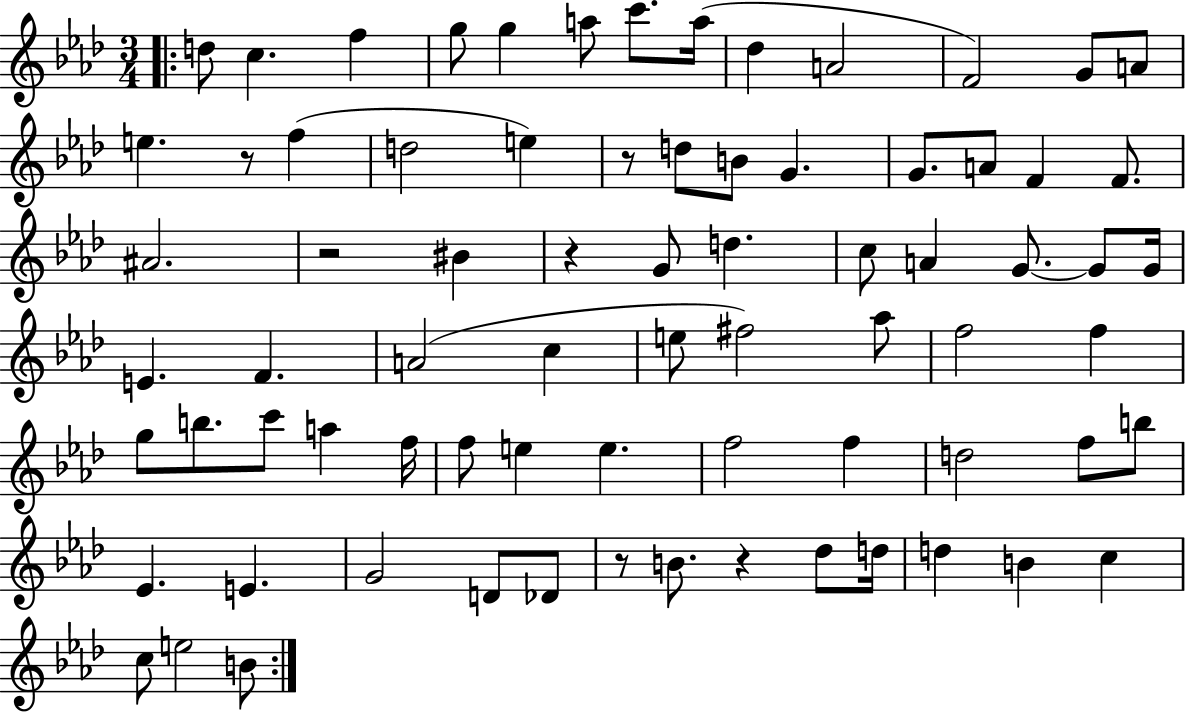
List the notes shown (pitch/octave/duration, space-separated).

D5/e C5/q. F5/q G5/e G5/q A5/e C6/e. A5/s Db5/q A4/h F4/h G4/e A4/e E5/q. R/e F5/q D5/h E5/q R/e D5/e B4/e G4/q. G4/e. A4/e F4/q F4/e. A#4/h. R/h B#4/q R/q G4/e D5/q. C5/e A4/q G4/e. G4/e G4/s E4/q. F4/q. A4/h C5/q E5/e F#5/h Ab5/e F5/h F5/q G5/e B5/e. C6/e A5/q F5/s F5/e E5/q E5/q. F5/h F5/q D5/h F5/e B5/e Eb4/q. E4/q. G4/h D4/e Db4/e R/e B4/e. R/q Db5/e D5/s D5/q B4/q C5/q C5/e E5/h B4/e